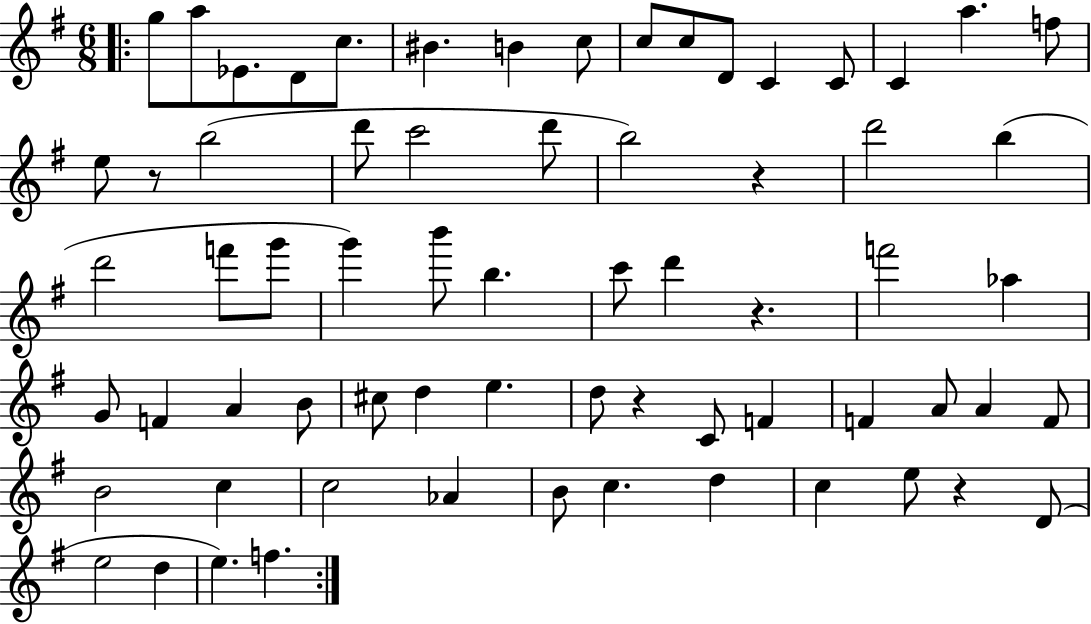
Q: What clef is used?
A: treble